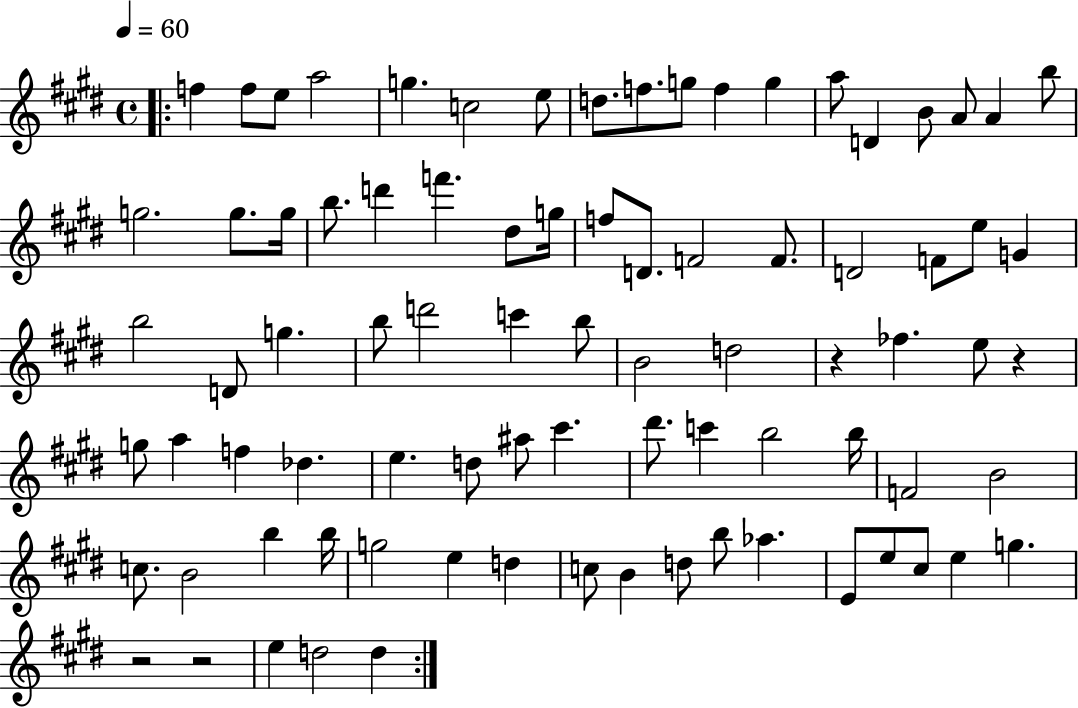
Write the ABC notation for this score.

X:1
T:
M:C
L:1/8
Q:1/4=60
K:E
|: =f2 =f e a4 | =g3 =c4 e | =d3/2 =f3/2 =g =f2 =g2 | a =D2 B A A2 b |
=g6 =g3/2 =g/2 | b3/2 =d'2 =f'3 ^d =g/2 | =f =D3/2 =F4 =F3/2 | =D4 =F e =G2 |
b4 =D =g3 | b =d'4 =c'2 b | B4 =d4 | z2 _f3 e z2 |
=g a2 =f2 _d3 | e3 =d ^a c'3 | d'3/2 =c'2 b4 b/2 | =F4 B4 |
=c3/2 B4 b2 b/2 | =g4 e2 =d2 | =c B2 =d b _a3 | E e c e2 =g3 |
z4 z4 | e2 =d4 =d2 :|